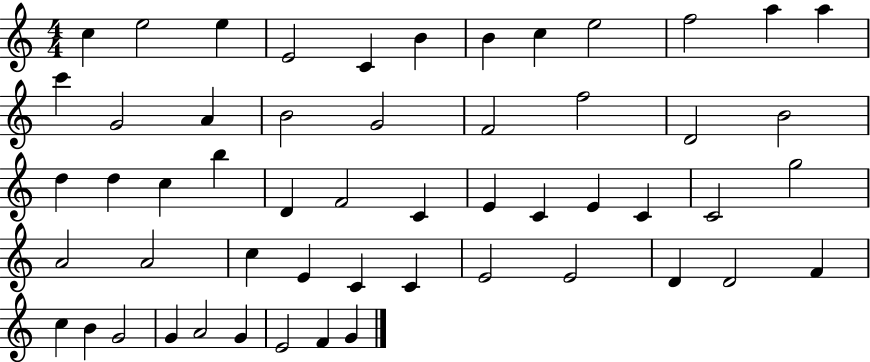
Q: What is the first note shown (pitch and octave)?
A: C5